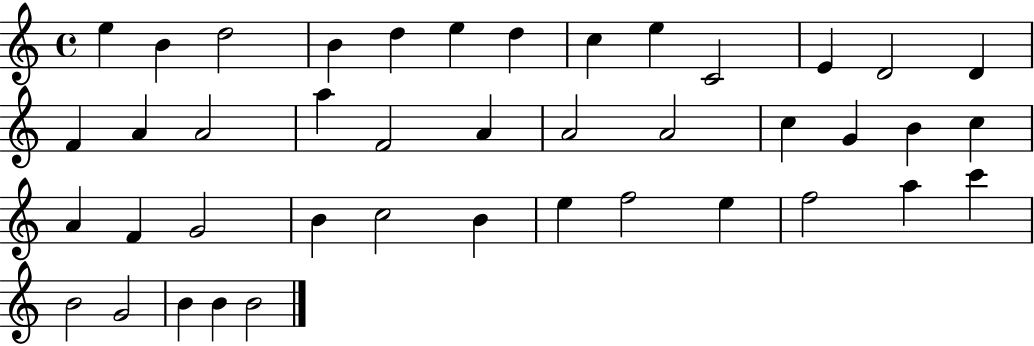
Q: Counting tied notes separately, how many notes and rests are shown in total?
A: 42